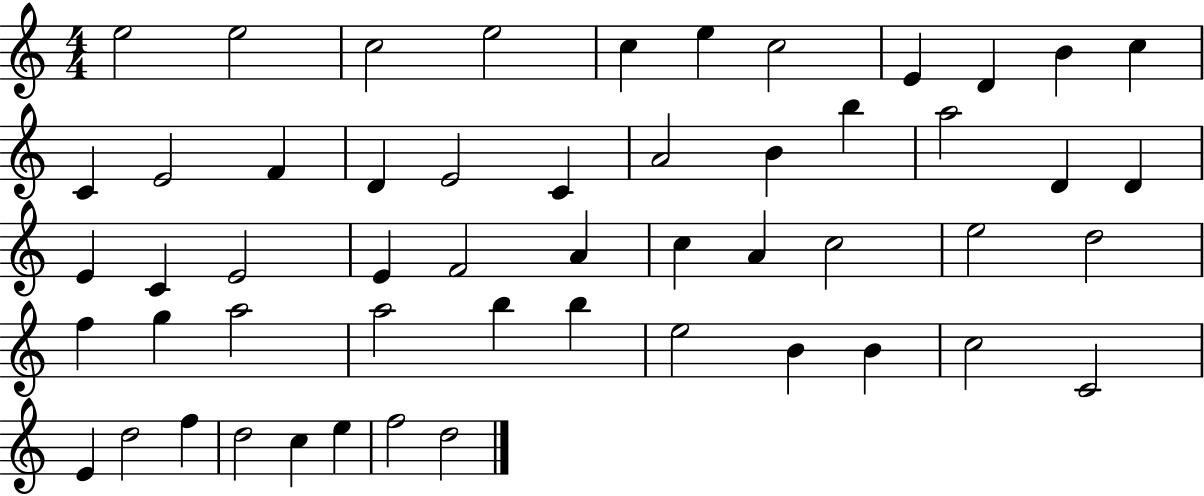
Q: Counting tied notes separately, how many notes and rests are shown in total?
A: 53